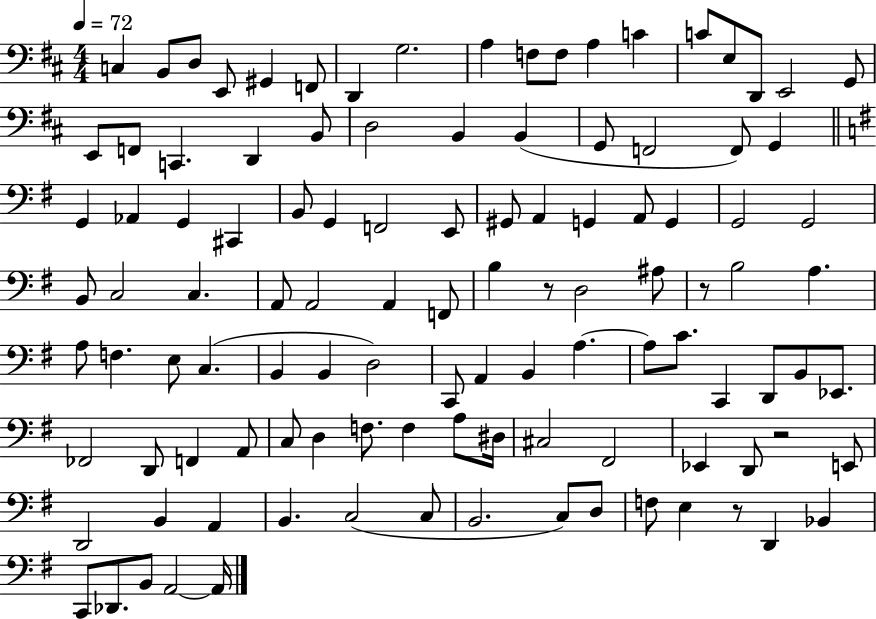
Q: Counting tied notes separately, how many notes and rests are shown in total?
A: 111